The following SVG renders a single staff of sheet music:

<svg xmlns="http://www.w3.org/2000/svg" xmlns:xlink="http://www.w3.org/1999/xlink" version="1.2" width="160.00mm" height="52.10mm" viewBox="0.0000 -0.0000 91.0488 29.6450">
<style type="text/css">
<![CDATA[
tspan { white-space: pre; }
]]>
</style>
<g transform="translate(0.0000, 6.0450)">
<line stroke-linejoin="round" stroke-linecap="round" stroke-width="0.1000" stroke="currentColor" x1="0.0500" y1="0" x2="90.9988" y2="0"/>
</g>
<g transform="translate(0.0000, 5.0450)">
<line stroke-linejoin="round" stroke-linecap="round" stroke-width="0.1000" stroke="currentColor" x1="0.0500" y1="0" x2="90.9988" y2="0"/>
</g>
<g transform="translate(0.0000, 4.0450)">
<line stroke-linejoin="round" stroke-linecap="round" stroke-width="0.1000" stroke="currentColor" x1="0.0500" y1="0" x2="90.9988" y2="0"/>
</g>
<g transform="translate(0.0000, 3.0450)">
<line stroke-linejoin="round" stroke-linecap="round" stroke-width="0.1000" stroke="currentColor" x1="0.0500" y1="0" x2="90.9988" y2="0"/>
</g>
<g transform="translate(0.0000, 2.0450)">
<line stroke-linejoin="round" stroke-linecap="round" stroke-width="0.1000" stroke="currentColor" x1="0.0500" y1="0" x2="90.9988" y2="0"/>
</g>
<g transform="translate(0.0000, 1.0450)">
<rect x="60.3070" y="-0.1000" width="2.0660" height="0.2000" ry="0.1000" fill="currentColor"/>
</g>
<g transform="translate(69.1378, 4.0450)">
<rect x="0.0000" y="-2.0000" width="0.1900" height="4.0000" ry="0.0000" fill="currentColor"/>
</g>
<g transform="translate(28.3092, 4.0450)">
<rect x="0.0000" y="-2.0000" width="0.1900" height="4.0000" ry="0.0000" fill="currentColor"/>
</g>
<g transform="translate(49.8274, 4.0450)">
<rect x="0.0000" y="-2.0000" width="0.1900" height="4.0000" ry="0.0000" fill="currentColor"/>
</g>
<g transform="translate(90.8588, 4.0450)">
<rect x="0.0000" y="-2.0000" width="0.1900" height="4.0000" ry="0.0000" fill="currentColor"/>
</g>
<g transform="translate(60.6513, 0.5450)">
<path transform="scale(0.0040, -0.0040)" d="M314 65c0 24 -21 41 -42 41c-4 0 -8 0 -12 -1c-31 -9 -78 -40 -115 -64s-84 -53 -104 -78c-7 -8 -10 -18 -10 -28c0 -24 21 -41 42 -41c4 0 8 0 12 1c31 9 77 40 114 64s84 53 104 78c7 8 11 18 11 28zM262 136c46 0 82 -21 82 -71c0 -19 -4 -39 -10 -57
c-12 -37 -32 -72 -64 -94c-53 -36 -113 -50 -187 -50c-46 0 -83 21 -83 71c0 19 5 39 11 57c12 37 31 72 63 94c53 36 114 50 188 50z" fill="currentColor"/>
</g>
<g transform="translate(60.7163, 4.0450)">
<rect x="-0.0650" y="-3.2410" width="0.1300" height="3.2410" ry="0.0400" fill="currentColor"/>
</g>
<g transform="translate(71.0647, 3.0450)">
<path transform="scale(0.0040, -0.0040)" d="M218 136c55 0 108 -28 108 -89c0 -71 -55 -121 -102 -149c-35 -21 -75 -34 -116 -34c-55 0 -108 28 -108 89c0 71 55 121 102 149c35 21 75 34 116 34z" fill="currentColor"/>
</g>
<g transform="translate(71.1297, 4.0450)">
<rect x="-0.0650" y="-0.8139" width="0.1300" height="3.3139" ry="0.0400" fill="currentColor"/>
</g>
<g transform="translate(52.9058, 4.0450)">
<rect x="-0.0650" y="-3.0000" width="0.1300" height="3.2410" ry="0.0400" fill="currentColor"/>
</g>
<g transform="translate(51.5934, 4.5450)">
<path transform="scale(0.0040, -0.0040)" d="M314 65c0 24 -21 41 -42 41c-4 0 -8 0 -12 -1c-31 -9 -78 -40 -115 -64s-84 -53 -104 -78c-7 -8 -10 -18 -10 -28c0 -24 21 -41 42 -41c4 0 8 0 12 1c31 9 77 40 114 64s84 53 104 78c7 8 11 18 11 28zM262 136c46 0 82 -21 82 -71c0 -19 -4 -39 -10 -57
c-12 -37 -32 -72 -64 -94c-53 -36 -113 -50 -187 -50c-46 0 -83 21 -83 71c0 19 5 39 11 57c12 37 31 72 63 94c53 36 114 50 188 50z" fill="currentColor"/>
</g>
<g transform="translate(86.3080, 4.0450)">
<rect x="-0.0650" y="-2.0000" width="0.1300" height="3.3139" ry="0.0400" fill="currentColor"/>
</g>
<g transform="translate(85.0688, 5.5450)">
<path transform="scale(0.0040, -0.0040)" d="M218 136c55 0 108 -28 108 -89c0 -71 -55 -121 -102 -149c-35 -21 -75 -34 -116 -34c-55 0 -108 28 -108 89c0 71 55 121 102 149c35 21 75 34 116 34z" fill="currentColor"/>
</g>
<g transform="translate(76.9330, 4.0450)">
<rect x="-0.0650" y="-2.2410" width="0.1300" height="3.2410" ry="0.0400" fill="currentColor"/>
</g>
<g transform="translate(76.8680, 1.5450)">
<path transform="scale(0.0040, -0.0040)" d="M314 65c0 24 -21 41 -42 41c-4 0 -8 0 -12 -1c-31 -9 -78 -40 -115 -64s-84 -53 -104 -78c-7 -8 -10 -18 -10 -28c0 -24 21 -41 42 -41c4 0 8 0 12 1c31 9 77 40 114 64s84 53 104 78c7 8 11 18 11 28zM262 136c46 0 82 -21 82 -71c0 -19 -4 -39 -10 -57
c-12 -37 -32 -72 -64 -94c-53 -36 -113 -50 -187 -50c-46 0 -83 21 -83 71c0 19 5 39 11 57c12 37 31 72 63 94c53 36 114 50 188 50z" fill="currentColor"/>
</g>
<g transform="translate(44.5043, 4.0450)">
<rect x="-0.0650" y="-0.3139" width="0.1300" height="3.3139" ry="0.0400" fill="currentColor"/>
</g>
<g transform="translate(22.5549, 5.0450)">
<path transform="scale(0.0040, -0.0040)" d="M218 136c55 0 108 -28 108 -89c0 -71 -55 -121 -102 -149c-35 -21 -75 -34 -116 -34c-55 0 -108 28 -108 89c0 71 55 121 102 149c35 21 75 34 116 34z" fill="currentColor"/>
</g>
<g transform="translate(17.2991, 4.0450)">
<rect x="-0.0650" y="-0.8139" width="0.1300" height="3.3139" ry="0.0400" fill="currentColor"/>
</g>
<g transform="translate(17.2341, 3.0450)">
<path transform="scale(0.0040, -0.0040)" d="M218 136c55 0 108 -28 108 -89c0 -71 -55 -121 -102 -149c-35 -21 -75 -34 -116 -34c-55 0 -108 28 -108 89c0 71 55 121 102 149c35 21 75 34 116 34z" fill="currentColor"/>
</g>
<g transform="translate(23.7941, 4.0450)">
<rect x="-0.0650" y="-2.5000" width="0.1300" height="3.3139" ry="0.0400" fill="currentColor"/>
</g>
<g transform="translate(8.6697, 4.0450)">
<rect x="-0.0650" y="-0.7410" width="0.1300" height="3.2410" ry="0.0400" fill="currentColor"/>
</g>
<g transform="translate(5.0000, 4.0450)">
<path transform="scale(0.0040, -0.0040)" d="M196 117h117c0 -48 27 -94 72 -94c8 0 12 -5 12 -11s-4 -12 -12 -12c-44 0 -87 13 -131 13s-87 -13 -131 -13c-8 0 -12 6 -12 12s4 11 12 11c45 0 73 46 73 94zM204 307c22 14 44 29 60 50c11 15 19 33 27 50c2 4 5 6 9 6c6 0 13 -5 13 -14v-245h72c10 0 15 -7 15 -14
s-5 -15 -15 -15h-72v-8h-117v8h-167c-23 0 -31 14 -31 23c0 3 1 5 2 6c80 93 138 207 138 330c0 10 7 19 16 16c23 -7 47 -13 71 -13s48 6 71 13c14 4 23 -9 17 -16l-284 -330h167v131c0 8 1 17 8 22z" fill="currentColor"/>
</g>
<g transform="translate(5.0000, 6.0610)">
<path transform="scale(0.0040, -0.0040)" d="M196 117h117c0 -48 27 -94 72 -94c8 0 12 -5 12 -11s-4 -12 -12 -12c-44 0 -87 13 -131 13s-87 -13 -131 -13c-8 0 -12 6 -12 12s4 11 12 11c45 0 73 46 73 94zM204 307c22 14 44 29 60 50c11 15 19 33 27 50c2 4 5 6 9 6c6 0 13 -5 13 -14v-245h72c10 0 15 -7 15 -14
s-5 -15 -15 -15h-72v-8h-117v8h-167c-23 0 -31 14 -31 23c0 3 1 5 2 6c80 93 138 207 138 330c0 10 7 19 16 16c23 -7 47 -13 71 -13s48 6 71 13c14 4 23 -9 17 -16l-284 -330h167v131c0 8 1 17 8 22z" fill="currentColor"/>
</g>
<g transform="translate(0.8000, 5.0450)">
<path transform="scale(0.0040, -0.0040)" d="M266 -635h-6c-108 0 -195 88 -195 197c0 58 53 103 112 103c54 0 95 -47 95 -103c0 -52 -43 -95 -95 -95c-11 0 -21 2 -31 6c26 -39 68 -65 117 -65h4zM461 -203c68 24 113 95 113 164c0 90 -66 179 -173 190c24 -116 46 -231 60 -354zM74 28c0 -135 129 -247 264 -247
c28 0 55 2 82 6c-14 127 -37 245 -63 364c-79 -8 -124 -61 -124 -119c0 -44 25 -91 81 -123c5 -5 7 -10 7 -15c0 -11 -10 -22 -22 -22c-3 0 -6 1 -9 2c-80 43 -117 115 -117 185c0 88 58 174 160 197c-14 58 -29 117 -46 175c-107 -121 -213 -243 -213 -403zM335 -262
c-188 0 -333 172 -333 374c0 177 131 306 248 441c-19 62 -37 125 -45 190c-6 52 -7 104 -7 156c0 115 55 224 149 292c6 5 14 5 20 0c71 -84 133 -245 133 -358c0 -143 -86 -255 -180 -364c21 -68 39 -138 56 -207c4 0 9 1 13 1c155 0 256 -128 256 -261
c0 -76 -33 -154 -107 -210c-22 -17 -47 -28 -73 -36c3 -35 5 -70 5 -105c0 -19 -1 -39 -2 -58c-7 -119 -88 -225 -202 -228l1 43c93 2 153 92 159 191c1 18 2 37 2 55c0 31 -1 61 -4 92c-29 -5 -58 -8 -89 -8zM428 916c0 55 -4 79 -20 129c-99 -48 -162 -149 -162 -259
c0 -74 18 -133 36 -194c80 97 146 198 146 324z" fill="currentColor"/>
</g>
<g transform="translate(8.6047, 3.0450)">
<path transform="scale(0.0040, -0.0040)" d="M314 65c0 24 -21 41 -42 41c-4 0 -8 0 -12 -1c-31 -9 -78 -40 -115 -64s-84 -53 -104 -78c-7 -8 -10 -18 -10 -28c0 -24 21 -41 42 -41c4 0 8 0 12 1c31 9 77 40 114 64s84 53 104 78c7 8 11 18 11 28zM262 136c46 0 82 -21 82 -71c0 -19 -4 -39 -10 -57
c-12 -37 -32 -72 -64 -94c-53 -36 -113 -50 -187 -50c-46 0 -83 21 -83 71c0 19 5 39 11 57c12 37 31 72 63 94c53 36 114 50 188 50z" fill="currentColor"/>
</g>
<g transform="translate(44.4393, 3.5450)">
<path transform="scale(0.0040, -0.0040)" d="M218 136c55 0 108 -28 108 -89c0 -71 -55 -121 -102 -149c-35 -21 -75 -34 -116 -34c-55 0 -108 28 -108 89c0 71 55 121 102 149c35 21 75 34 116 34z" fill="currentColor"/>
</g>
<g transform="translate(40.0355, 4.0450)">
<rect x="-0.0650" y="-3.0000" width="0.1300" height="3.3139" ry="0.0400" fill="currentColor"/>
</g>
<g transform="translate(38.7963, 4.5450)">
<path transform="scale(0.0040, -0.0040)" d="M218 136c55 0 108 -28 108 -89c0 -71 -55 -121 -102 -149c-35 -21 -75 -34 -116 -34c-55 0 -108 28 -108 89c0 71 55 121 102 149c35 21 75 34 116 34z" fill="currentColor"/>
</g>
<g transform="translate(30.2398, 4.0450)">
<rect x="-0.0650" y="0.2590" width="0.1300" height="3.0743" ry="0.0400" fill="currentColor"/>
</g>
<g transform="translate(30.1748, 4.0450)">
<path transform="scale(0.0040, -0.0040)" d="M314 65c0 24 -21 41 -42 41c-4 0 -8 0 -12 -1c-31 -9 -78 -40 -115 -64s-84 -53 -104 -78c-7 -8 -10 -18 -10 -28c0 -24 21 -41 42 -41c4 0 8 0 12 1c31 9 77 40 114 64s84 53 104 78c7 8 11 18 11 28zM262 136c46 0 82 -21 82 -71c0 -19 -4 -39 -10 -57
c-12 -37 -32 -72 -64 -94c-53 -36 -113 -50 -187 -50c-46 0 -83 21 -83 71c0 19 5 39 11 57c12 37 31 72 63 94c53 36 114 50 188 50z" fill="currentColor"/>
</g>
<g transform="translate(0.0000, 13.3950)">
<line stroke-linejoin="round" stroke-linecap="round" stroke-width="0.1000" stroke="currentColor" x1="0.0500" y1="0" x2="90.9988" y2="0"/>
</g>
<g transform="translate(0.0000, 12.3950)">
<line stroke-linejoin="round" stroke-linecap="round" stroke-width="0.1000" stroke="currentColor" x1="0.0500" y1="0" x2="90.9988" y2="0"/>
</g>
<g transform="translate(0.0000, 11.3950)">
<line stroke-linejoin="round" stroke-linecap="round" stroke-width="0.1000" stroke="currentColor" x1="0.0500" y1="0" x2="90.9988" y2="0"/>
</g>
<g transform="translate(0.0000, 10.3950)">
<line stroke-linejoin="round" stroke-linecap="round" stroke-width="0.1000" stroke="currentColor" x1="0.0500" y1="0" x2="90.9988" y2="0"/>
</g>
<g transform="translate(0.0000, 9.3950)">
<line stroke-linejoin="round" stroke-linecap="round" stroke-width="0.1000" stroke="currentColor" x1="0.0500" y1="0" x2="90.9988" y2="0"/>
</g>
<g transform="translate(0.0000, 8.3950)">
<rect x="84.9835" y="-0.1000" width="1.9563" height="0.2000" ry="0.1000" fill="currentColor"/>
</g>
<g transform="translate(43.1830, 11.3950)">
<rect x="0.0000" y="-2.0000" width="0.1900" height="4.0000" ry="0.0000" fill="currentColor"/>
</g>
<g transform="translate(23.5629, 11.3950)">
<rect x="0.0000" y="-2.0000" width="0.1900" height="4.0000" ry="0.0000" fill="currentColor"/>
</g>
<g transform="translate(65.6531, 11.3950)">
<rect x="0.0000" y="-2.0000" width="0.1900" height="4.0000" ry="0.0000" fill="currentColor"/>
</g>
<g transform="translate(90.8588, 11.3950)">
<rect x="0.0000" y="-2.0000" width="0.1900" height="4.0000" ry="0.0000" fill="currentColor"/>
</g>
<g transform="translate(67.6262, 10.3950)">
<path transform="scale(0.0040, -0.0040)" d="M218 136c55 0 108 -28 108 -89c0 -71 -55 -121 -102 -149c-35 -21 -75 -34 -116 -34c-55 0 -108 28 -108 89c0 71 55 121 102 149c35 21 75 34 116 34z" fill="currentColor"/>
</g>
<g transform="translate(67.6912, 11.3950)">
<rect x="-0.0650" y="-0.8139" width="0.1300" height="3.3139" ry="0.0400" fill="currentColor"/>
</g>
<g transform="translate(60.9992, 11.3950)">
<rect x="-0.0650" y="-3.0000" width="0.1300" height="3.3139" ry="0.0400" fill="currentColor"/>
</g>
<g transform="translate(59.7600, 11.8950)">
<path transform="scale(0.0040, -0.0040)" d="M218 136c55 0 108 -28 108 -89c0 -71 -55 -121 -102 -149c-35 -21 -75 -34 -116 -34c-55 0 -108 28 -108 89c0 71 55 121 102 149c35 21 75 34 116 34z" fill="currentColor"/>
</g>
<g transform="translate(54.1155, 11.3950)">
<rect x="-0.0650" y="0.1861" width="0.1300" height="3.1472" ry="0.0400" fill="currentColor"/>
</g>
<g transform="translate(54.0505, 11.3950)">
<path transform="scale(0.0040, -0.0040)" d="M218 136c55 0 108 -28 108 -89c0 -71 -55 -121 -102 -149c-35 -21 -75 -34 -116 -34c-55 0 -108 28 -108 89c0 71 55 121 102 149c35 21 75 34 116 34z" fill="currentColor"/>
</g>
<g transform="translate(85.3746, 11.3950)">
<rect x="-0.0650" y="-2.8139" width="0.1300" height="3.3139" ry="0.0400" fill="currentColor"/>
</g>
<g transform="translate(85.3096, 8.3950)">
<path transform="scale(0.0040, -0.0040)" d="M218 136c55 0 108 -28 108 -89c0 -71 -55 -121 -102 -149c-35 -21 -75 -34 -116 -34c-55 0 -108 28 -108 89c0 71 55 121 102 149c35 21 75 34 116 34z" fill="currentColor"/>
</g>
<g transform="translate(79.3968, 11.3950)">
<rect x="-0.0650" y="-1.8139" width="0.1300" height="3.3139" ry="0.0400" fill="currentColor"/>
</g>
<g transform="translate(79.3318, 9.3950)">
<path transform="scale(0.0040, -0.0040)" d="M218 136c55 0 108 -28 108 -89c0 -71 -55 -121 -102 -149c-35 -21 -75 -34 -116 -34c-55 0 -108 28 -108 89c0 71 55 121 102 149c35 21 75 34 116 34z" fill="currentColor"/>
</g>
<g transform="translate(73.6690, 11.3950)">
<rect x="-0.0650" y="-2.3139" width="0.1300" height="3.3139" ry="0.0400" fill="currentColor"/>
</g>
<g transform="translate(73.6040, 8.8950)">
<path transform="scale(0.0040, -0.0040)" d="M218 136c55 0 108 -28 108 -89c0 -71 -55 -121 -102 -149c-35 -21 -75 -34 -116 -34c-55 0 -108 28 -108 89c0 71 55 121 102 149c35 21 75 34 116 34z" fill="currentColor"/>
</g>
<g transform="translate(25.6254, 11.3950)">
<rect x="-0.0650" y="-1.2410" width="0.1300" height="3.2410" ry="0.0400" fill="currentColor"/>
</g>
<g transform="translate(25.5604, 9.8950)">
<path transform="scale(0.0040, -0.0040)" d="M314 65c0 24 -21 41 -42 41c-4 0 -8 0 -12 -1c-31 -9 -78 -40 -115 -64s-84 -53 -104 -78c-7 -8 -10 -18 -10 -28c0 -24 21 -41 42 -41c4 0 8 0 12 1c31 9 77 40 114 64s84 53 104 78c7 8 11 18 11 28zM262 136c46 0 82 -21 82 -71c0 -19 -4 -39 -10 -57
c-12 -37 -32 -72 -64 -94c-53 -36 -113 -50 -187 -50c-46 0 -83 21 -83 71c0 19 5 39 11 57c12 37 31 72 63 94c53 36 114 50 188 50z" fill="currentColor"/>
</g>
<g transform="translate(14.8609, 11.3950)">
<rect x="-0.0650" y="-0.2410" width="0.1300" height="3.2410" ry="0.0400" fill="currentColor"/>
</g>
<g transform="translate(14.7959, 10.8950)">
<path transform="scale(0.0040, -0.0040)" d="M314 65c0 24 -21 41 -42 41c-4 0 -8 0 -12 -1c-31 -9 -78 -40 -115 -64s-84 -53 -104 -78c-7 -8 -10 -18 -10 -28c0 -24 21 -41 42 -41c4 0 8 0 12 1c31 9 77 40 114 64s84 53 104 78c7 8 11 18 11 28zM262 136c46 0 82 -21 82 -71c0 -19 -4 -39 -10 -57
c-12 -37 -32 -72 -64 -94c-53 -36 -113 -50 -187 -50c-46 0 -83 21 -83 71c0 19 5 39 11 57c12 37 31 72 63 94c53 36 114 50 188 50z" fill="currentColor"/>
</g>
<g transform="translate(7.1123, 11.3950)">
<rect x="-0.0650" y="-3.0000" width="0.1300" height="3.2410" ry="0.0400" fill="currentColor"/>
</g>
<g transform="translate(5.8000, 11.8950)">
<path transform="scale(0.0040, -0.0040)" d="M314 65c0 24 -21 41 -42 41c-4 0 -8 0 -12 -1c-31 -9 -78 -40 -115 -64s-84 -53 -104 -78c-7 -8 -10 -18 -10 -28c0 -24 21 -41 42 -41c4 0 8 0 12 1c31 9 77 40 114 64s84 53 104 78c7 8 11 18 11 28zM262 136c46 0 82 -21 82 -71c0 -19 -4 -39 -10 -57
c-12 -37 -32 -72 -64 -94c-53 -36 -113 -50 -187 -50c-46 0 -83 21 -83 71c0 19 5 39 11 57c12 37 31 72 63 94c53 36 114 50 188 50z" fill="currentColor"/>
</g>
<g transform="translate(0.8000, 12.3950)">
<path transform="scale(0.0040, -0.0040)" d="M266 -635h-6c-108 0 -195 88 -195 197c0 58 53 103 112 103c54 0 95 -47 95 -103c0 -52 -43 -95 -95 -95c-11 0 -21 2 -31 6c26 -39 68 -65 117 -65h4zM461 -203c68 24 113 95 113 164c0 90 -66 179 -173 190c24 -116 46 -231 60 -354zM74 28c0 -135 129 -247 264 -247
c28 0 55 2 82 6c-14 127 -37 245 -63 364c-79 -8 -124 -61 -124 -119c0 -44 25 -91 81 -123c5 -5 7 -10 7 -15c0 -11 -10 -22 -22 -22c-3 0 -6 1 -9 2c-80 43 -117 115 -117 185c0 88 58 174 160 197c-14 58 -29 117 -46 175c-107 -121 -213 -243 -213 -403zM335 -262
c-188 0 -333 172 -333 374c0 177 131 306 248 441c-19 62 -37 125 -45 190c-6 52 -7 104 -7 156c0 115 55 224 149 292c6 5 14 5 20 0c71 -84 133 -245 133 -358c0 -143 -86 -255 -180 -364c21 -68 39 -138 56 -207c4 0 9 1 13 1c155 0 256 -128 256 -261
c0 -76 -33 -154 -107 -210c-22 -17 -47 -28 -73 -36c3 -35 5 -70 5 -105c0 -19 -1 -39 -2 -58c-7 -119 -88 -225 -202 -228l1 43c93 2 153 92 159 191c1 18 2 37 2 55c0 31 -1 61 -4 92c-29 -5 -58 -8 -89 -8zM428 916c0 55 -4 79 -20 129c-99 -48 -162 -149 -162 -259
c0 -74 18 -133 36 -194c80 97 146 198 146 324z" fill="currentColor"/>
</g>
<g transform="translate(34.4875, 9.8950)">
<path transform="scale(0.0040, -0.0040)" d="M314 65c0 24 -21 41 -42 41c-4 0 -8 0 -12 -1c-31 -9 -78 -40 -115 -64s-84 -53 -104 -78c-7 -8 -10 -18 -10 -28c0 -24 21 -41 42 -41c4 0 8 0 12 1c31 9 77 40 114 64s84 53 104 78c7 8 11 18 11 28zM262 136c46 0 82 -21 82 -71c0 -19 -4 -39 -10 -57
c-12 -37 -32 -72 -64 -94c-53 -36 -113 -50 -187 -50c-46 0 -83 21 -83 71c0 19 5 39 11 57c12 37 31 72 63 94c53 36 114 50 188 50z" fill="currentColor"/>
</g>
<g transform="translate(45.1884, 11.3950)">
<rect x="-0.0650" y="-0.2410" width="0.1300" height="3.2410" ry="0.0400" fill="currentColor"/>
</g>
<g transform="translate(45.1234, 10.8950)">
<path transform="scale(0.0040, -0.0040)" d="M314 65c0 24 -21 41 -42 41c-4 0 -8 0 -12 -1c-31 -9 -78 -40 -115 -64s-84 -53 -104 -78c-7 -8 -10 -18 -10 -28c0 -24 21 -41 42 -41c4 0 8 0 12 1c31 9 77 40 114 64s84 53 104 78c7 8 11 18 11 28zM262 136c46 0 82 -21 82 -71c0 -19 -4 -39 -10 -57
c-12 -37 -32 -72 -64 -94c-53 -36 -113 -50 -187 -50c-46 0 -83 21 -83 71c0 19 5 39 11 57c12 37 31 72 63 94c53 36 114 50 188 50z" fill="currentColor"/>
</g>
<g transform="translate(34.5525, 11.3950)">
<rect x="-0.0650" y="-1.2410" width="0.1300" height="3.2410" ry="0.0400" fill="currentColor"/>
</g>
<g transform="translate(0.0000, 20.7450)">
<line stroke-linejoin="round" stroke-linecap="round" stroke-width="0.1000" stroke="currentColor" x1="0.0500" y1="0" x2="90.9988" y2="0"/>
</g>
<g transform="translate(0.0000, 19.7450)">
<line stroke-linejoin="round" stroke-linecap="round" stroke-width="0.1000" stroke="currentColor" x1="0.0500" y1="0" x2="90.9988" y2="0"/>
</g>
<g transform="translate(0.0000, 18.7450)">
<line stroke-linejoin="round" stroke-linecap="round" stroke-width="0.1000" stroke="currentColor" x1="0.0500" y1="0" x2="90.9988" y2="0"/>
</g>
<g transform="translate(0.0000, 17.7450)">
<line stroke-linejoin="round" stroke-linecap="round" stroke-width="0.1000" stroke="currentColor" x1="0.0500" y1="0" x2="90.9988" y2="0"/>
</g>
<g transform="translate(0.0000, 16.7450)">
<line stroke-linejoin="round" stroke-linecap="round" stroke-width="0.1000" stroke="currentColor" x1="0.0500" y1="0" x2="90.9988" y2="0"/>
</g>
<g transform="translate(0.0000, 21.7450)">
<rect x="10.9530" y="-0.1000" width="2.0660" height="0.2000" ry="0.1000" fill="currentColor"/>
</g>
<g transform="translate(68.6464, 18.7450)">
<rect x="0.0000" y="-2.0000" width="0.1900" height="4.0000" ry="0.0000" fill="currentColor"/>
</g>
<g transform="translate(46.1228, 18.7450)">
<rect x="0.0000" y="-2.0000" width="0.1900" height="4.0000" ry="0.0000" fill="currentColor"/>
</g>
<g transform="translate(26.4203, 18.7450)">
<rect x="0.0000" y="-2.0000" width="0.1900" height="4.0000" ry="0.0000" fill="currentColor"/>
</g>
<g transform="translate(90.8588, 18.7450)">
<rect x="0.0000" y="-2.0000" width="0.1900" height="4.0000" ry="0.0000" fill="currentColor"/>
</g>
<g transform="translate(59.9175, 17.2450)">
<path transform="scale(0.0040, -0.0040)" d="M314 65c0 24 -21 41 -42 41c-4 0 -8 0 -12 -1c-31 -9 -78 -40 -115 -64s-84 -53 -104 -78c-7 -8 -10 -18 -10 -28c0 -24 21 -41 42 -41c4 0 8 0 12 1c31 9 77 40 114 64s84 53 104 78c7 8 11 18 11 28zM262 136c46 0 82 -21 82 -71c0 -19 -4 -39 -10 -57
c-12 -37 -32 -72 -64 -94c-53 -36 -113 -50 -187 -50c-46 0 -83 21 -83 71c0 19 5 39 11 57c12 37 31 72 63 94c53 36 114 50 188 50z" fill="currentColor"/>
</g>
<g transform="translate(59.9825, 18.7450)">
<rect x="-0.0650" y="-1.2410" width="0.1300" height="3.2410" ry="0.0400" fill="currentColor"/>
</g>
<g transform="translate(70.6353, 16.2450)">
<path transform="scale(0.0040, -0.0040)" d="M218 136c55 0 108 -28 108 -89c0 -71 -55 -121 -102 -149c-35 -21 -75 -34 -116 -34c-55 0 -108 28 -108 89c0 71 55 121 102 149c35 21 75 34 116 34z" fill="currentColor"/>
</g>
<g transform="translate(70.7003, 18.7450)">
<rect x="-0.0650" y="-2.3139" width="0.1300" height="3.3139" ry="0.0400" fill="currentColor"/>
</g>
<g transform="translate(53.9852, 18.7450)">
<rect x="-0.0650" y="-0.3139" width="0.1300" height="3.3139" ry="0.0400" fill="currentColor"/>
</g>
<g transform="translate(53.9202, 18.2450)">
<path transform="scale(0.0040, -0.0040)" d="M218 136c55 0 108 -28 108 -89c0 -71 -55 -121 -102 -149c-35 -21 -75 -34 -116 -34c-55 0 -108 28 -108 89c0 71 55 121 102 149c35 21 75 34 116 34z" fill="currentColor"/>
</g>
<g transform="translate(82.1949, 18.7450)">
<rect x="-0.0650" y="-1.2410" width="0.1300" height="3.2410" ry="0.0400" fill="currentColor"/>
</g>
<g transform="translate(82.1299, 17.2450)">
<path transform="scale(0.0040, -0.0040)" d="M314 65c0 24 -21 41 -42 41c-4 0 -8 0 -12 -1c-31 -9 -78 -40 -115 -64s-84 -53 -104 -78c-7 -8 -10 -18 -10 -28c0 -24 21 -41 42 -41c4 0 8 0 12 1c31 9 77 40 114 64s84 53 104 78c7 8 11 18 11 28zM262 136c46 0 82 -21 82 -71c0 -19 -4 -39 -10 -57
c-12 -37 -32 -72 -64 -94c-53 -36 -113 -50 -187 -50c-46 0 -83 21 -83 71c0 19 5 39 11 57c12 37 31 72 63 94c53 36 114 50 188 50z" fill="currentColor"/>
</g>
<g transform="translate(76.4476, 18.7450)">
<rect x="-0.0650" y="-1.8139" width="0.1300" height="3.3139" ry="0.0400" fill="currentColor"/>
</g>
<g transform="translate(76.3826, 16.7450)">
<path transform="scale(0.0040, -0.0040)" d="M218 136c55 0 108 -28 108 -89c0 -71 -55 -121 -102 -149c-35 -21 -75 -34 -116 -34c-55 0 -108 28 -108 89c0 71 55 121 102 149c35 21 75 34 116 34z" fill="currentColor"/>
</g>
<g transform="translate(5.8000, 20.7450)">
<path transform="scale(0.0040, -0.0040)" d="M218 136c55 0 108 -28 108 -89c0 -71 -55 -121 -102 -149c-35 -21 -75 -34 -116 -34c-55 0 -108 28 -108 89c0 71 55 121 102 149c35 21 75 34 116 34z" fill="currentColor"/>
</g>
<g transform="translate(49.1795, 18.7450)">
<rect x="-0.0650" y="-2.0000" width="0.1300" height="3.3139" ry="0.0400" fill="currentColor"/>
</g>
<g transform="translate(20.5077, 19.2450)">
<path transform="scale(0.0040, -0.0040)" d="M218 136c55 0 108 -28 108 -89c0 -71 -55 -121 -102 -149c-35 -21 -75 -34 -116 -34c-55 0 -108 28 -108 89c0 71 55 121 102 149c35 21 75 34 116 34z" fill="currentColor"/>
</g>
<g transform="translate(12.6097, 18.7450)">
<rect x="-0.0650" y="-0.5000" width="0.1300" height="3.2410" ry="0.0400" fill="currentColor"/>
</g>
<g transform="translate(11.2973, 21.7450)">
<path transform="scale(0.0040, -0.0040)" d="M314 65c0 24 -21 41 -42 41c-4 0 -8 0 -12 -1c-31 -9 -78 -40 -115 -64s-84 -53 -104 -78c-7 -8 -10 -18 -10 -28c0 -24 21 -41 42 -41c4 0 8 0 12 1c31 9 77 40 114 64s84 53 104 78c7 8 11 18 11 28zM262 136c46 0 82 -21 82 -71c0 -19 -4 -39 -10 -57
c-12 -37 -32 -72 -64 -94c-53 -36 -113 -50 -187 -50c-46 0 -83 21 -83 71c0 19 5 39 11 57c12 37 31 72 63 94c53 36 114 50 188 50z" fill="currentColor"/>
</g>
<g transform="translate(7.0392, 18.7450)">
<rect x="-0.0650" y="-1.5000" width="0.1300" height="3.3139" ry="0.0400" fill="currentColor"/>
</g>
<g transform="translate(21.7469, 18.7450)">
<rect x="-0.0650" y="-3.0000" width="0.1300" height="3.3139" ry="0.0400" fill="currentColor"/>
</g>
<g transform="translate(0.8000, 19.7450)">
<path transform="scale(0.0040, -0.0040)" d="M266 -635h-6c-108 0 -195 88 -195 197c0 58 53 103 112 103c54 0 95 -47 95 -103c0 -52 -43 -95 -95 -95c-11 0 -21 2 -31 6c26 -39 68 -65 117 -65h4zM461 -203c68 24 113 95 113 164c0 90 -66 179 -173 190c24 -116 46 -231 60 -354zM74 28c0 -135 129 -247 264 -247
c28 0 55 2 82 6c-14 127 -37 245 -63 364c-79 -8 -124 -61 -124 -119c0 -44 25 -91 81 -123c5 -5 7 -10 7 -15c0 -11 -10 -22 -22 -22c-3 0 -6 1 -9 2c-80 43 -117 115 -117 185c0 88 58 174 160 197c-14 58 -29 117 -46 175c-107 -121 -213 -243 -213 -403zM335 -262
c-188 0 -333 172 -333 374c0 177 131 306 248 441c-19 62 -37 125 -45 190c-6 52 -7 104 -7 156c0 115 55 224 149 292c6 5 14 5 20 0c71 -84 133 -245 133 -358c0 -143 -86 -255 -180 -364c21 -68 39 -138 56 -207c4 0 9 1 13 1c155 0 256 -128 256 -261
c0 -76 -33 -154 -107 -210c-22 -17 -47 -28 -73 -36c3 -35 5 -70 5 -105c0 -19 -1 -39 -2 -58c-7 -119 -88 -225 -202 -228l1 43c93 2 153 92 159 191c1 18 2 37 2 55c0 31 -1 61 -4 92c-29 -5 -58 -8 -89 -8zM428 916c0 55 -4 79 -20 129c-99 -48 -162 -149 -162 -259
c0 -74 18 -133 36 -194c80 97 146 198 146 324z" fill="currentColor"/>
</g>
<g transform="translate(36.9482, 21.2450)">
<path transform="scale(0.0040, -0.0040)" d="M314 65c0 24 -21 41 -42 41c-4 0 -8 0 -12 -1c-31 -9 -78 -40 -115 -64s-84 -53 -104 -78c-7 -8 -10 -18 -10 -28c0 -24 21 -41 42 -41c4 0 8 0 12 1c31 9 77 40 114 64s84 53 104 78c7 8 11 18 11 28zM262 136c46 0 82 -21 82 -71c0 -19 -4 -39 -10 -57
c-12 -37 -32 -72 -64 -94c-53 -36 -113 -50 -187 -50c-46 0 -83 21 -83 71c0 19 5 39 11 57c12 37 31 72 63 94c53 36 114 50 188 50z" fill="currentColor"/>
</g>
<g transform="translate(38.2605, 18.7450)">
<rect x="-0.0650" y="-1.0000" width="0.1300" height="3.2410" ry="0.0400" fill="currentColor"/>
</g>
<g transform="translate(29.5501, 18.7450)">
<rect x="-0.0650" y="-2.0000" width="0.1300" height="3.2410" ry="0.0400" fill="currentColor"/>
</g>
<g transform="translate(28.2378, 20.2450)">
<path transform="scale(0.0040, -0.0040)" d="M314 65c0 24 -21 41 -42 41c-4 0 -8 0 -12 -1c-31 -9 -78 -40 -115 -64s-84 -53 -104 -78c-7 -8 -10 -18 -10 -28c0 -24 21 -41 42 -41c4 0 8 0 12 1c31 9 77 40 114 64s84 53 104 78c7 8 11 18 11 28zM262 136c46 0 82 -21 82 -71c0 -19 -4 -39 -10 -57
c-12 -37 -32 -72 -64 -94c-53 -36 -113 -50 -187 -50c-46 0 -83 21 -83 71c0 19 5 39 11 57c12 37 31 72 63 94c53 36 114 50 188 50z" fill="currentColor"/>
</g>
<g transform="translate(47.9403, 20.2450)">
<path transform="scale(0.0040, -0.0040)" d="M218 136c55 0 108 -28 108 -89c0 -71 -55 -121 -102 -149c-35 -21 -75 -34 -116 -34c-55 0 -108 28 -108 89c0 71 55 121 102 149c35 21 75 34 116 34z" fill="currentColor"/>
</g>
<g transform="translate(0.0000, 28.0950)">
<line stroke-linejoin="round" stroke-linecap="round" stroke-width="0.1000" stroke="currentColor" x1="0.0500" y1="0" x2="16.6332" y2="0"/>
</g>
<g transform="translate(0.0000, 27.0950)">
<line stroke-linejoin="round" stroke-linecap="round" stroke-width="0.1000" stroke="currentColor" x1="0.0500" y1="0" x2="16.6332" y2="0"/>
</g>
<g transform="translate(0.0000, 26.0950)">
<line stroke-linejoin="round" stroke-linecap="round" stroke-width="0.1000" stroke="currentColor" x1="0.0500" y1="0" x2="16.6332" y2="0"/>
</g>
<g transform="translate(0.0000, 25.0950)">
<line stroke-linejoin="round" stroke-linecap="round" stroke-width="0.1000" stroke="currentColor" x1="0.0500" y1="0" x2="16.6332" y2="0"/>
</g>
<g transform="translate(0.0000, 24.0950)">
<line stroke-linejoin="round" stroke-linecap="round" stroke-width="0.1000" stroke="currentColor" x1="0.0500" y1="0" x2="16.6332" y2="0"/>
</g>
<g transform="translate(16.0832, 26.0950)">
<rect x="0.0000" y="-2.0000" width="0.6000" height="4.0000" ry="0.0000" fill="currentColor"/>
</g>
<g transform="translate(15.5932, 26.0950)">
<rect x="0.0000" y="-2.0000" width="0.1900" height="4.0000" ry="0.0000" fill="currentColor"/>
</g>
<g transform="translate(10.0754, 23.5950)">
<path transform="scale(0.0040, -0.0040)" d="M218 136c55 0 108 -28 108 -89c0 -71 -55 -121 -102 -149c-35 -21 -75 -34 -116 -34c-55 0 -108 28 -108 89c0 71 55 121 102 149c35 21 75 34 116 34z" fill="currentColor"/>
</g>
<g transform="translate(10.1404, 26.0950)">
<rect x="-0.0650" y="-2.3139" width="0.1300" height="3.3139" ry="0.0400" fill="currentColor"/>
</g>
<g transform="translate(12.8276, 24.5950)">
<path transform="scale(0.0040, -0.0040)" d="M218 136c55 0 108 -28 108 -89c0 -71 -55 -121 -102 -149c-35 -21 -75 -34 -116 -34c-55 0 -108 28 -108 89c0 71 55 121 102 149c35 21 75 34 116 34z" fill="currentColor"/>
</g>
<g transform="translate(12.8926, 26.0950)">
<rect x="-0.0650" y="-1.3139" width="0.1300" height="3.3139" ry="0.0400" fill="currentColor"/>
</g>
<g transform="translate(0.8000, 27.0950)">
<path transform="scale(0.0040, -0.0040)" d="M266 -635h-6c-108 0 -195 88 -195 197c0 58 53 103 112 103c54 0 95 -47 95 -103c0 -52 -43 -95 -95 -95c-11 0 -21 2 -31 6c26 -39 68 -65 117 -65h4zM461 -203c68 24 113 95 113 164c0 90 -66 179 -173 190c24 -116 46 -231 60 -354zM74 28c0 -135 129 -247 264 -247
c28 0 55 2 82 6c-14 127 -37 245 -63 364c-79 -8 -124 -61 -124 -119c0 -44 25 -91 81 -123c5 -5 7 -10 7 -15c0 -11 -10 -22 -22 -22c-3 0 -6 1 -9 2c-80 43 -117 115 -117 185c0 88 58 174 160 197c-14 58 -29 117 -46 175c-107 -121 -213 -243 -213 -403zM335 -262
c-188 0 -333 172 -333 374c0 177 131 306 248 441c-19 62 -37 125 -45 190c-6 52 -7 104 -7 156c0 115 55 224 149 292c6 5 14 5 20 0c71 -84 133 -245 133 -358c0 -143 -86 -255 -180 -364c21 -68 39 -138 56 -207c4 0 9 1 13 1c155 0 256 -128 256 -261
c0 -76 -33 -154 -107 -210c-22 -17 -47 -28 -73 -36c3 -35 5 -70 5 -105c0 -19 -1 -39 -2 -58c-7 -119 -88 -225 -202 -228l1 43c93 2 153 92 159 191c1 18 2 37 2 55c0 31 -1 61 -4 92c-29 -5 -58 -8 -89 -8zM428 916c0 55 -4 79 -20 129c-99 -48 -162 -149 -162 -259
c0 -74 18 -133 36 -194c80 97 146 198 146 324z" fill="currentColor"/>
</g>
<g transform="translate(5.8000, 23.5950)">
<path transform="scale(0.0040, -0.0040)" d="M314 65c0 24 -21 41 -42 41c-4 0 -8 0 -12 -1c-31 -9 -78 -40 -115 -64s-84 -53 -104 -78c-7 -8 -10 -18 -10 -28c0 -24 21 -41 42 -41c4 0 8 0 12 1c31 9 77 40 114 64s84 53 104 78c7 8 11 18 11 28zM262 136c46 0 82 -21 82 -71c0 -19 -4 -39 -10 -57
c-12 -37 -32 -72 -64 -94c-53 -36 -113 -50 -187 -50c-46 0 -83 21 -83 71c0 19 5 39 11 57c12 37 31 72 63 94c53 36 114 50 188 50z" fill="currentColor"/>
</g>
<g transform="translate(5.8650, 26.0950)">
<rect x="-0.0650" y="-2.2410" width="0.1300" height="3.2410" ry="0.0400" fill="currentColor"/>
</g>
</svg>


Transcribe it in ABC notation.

X:1
T:
M:4/4
L:1/8
K:C
d4 d2 G2 | B4 A2 c2 | A4 b4 | d2 g4 F2 |
A4 c4 | e4 e4 | c4 B2 A2 | d2 g2 f2 a2 |
E2 C4 A2 | F4 D4 | F2 c2 e4 | g2 f2 e4 |
g4 g2 e2 |]